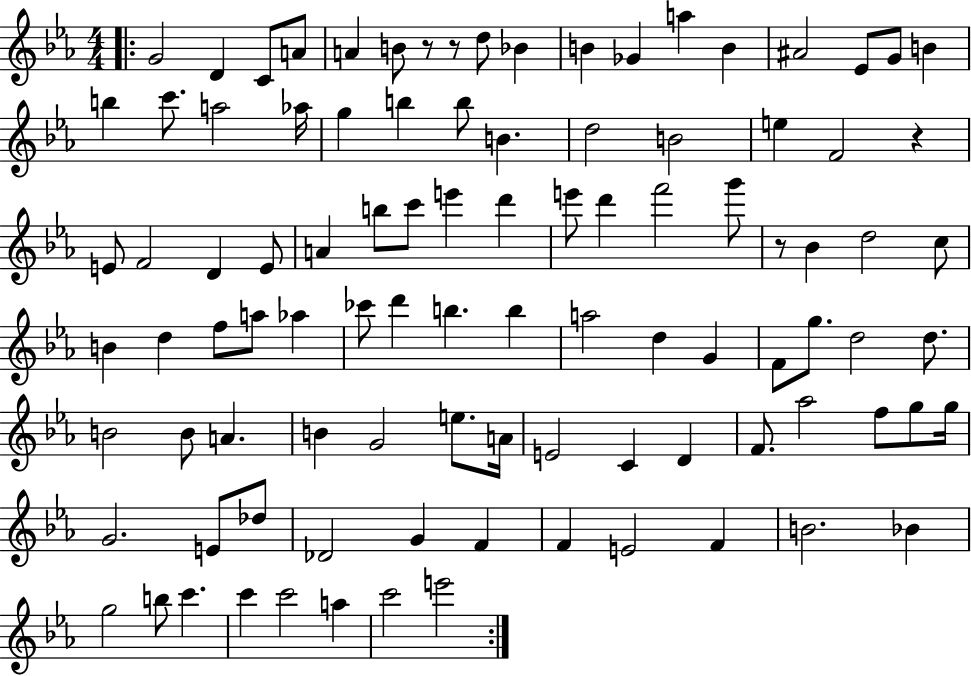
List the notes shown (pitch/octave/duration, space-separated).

G4/h D4/q C4/e A4/e A4/q B4/e R/e R/e D5/e Bb4/q B4/q Gb4/q A5/q B4/q A#4/h Eb4/e G4/e B4/q B5/q C6/e. A5/h Ab5/s G5/q B5/q B5/e B4/q. D5/h B4/h E5/q F4/h R/q E4/e F4/h D4/q E4/e A4/q B5/e C6/e E6/q D6/q E6/e D6/q F6/h G6/e R/e Bb4/q D5/h C5/e B4/q D5/q F5/e A5/e Ab5/q Cb6/e D6/q B5/q. B5/q A5/h D5/q G4/q F4/e G5/e. D5/h D5/e. B4/h B4/e A4/q. B4/q G4/h E5/e. A4/s E4/h C4/q D4/q F4/e. Ab5/h F5/e G5/e G5/s G4/h. E4/e Db5/e Db4/h G4/q F4/q F4/q E4/h F4/q B4/h. Bb4/q G5/h B5/e C6/q. C6/q C6/h A5/q C6/h E6/h